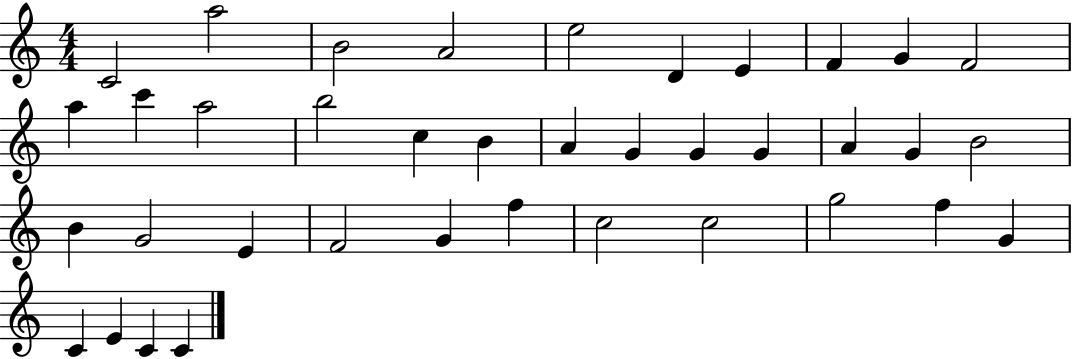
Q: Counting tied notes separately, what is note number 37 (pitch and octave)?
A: C4